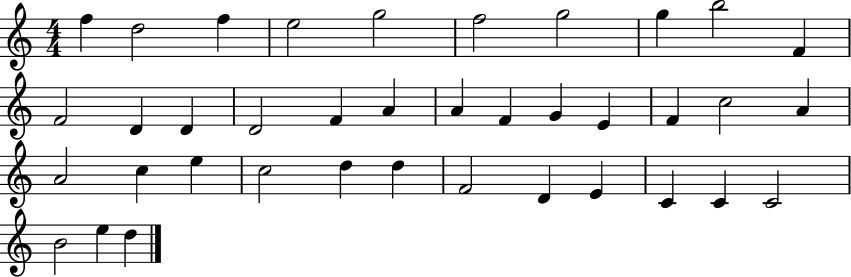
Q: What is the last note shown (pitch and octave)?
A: D5